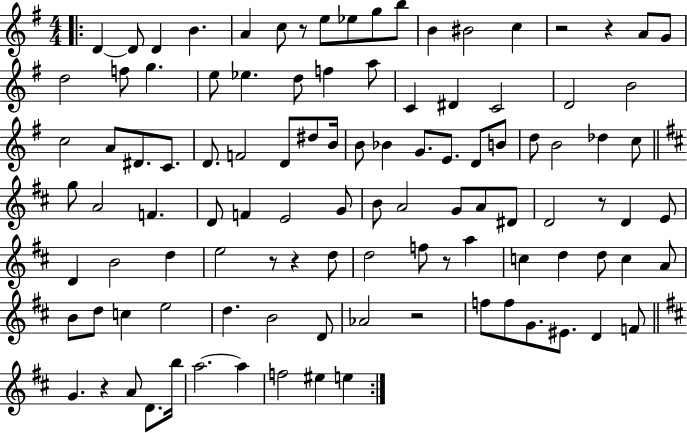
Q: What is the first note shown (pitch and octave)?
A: D4